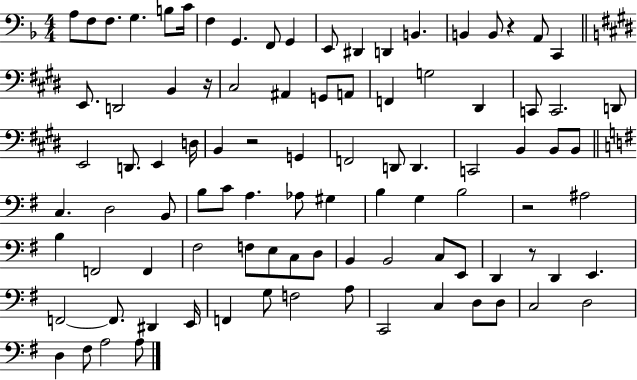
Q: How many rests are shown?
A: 5